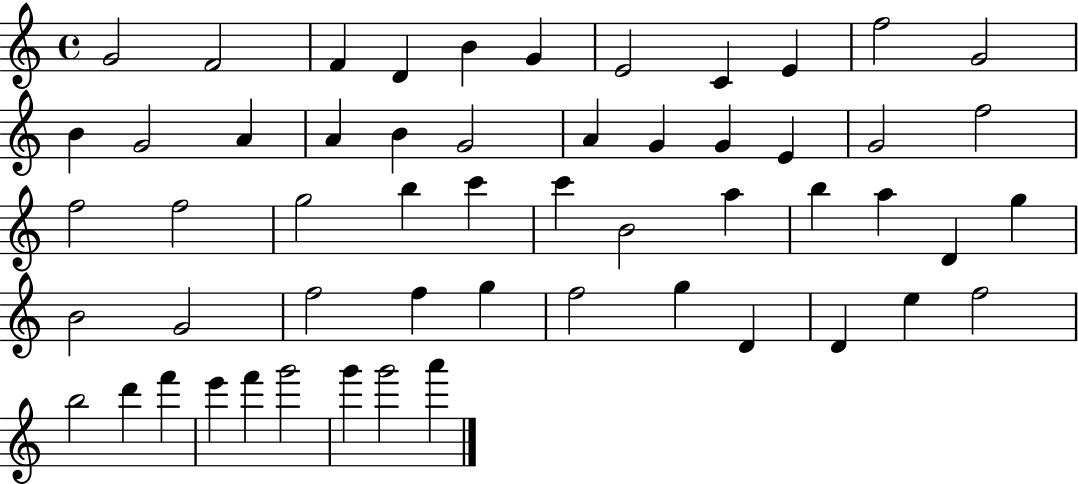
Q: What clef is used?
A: treble